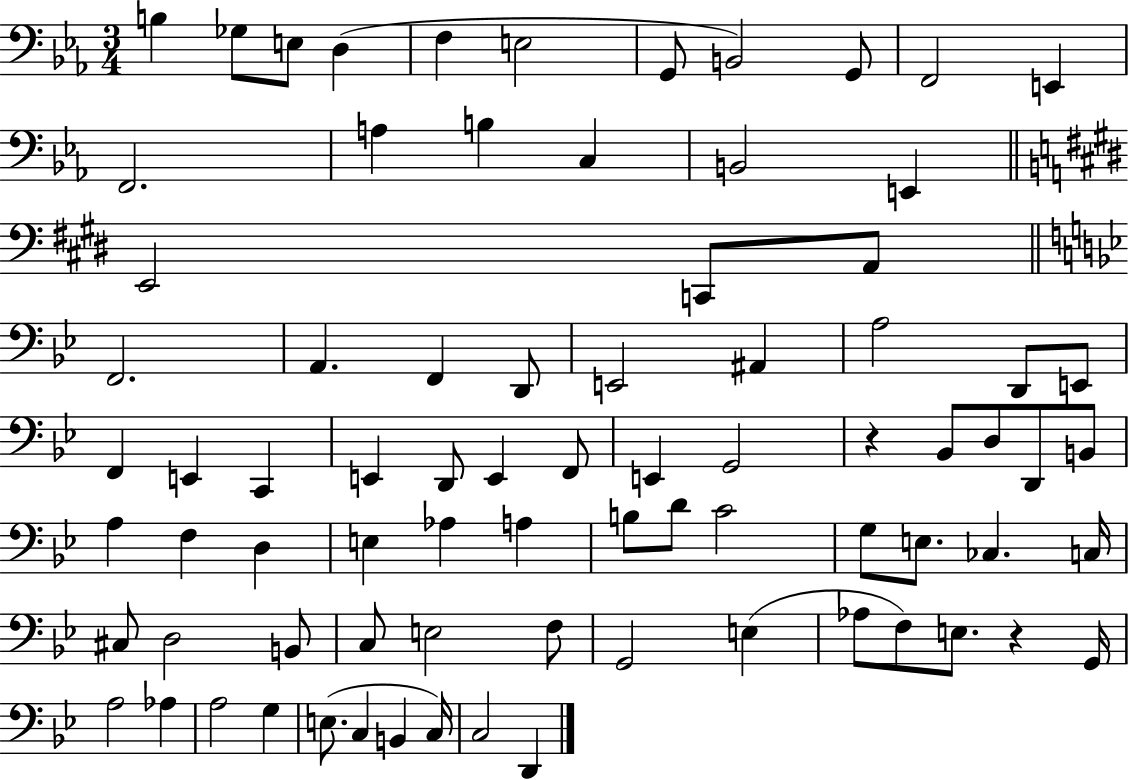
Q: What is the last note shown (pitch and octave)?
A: D2